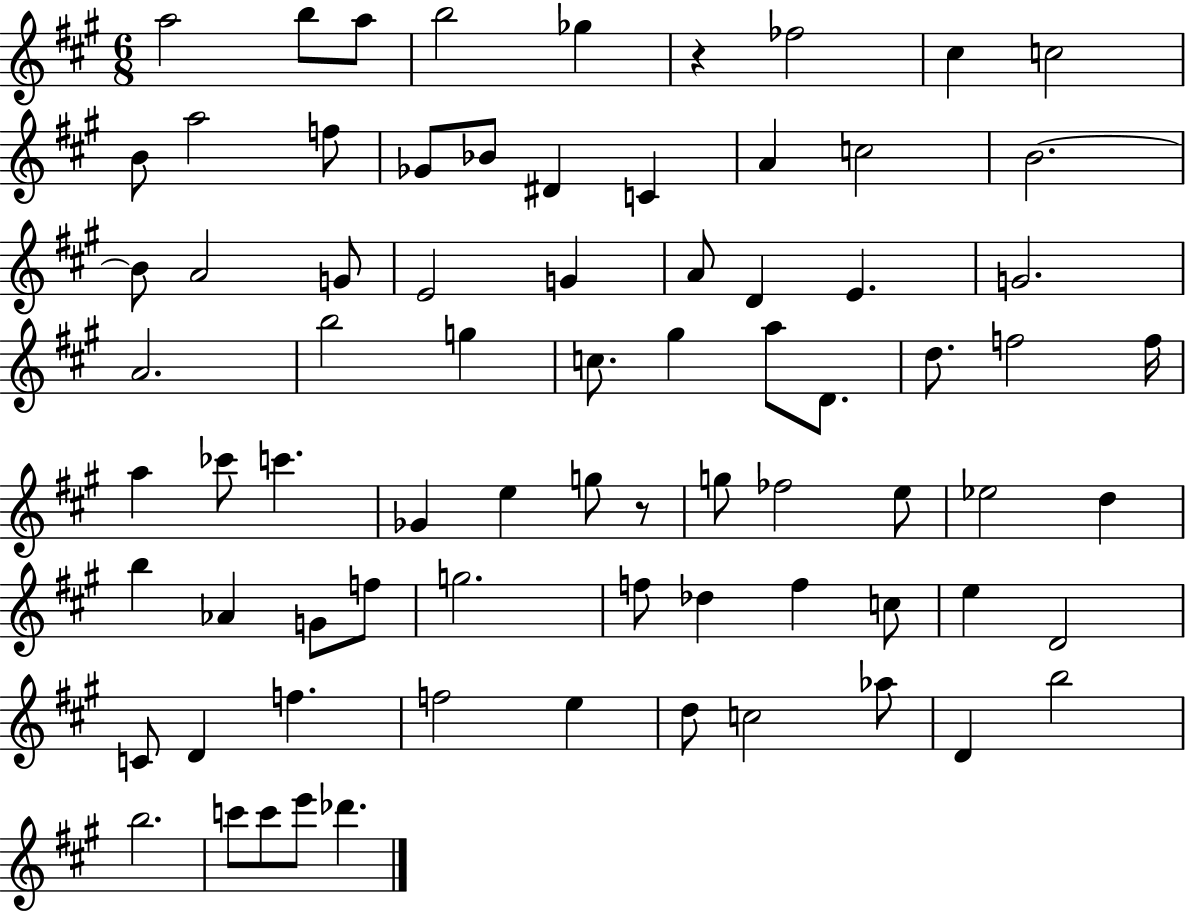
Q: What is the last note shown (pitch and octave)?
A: Db6